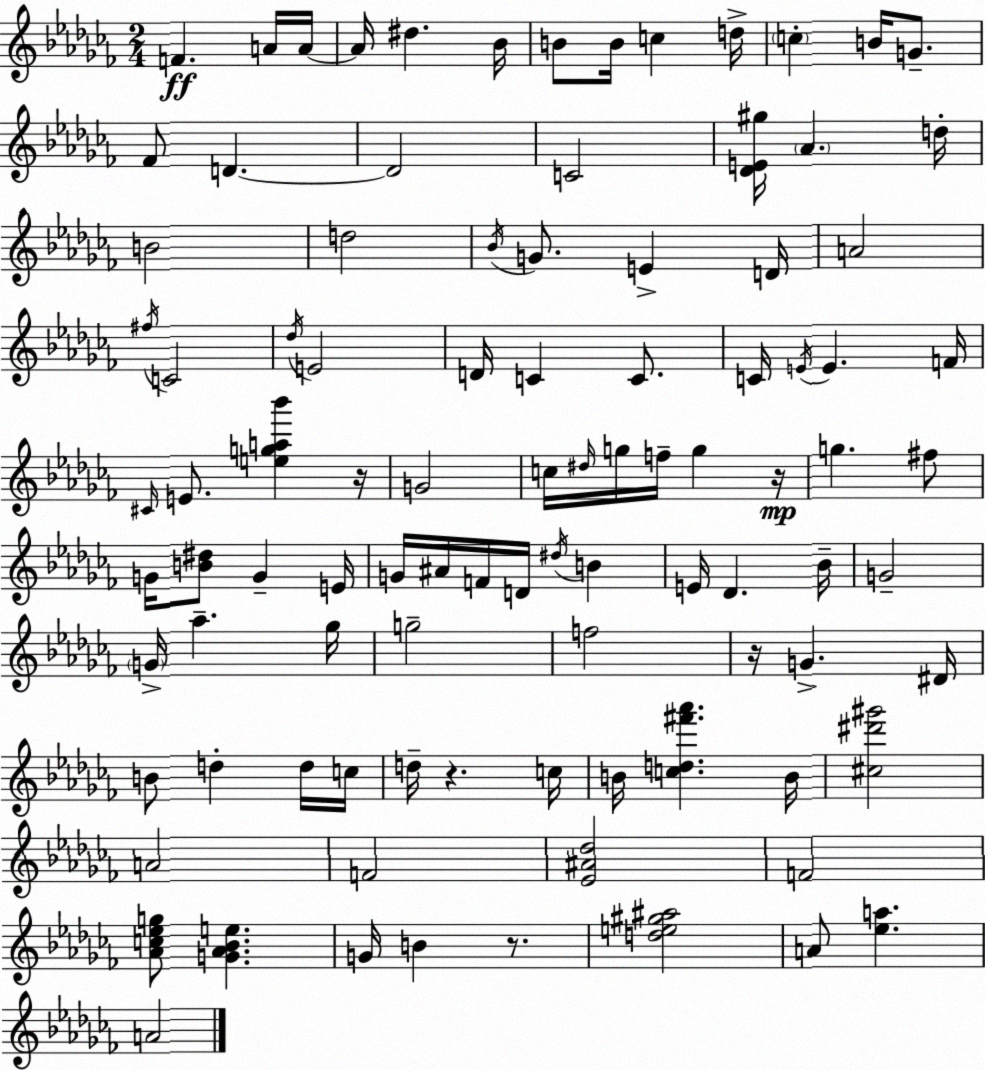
X:1
T:
M:2/4
L:1/8
K:Abm
!ff!=F3 =A/2 =A/2- | =A/2 ^d3 B/2 | =B =B/2 =c2 !accent!=d/2 | .=c2 =B/2 !tenuto!=G3/2 |
F =D3- | =D4 | =C4 | [D=E^g]/2 A3 .=d/2 |
=B4 | =d4 | {/B/2} =G3/2 !accent!=E2 =D/2 | =A4 |
{/^f/2} =C4 | {/d/2} =E4 | =D/2 =C2 =C3/2 | =C/2 {/=E/2} =E3 =F/2 |
{^C/2} =E3/2 [=e=g=ab']2 z/2 | =G4 | =c/2 {^d/2} =g/2 !tenuto!=f/2 =g2 !mp!z/2 | =g3 ^f |
=G/2 [=B^d] !tenuto!=G2 =E/2 | =G/2 ^A/2 =F/2 =D/2 {/^d/2} =B2 | =E/2 D3 !tenuto!B/2 | !tenuto!=G4 |
!accent!=G/2 !tenuto!a3 _g/2 | !tenuto!=g4 | =f4 | z/2 !accent!=G3 ^D/2 |
=B .=d2 =d/2 =c/2 | !tenuto!=d/2 z3 =c/2 | =B/2 [=c=d^f'a']3 =B/2 | [^c^d'^g']4 |
=A4 | =F4 | [E^Ad]4 | =F4 |
[A=ce=g] [=GAB=e]3 | =G/2 =B2 z3/2 | [=d=e^g^a]4 | =A [e=a]3 |
=A4 |]